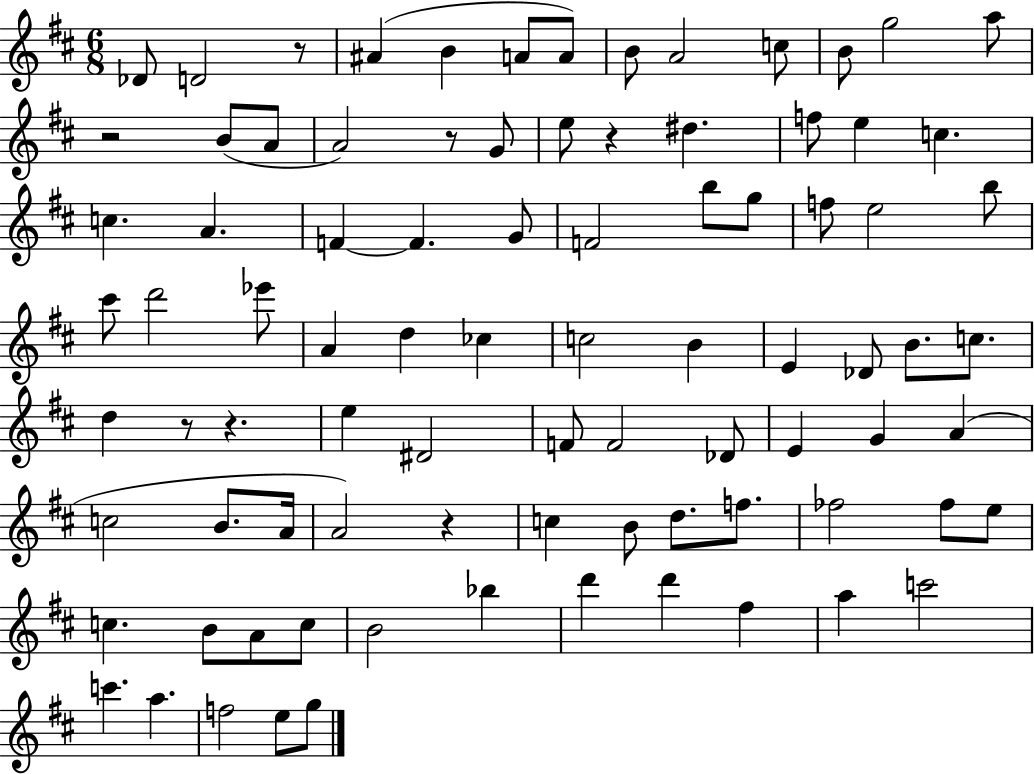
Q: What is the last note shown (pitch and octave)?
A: G5